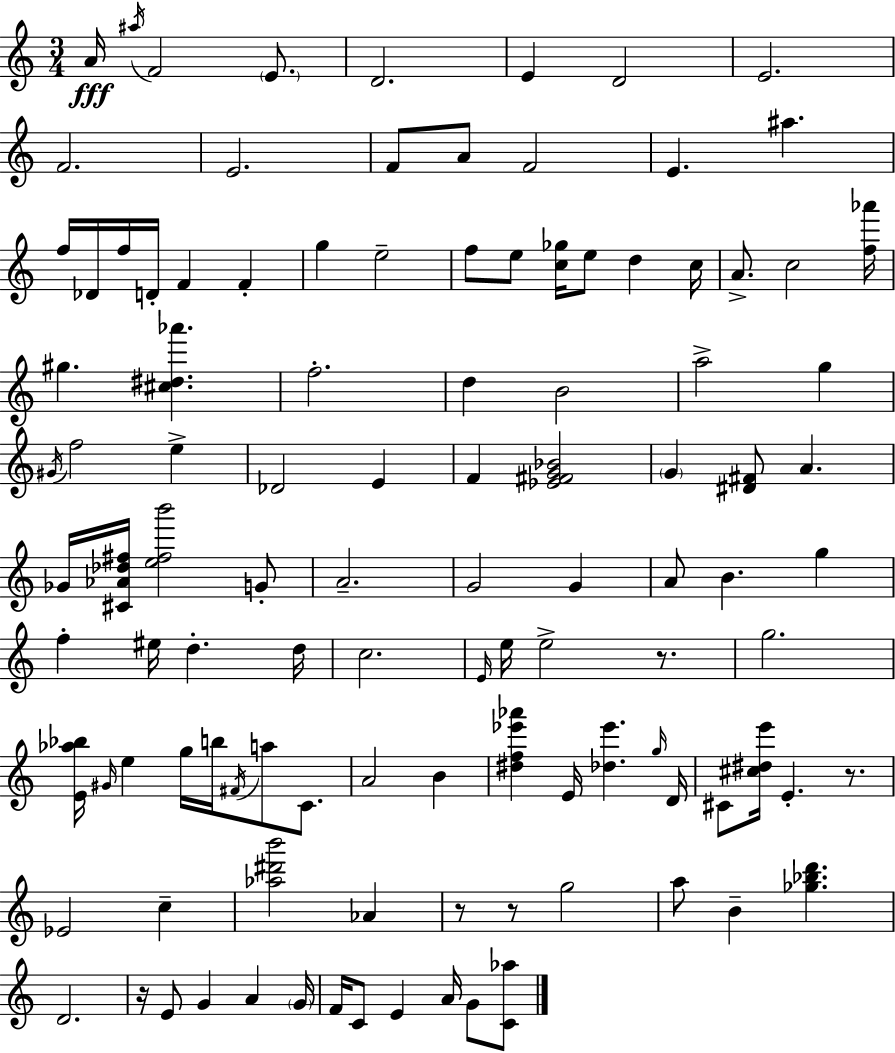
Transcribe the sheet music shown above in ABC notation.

X:1
T:
M:3/4
L:1/8
K:Am
!fff!A/2 {/^a/2} F4 E3/2 | D6 | E2 D4 | E6 |
F6 | E6 | F A F4 | E3 ^a3 |
f/2 _D/2 f/2 .=D/2 F2 .F2 | g2 !tenuto!e4 | f e [c_g]/2 e d2 c/2 | !accent!A3/2 c4 [f_a']/2 |
^g3 [^c^d_a']3 | .f6 | d2 B4 | !accent!a4 g2 |
{/^G/2} f4 !accent!e2 | _D4 E2 | F2 [_E^FG_B]4 | G2 [^D^F] A3 |
_G/2 [^C_A_d^f]/2 [e^fb']4 .=G | !tenuto!A6 | G4 G2 | A B3 g2 |
.f2 ^e/2 .d3 d/2 | c6 | {E/2} e/2 !accent!e4 z3/2 | g6 |
[E_a_b]/2 {^G/2} e2 =g/2 =b/2 {/^F/2} =a C3/2 | A4 B2 | [^df_e'_a']2 =E/2 [_d_e']3 {g/2} =D/2 | ^C [^c^de']/2 .E3 z3/2 |
_E4 !tenuto!c2 | [_a^d'b']4 _A2 | z z g4 | a !tenuto!B2 [_g_bd']3 |
D6 | z/2 E G2 A2 G/2 | F/2 C E2 A/2 G [C_a] |]